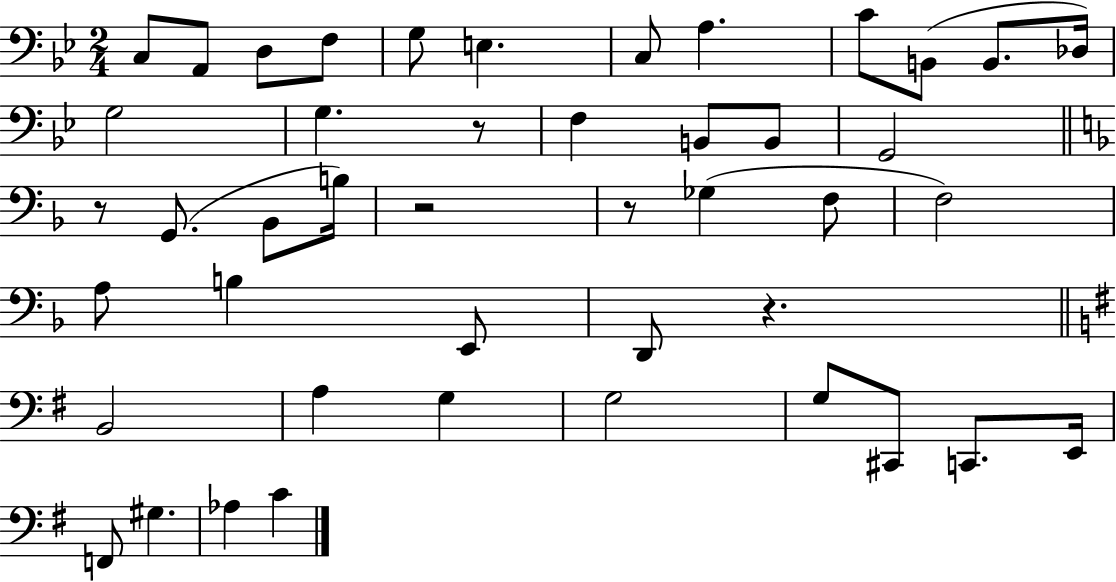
X:1
T:
M:2/4
L:1/8
K:Bb clef=bass
C, A,, D, F, | G, =E,3 | C, A,3 | C (=B,, =B,,3/2 _D,/2) |
G,4 | G,3 z | F,2 =B,, =B,, | G,,4 ||
K:F clef=bass
z (G,,3/2 B,, =B,/2) | z4 | z (_G,2 F, | F,4) |
A, =B,2 E,, | D,, z3 ||
K:G clef=bass
B,,4 | A,2 G,2 | G,4 | G, ^C,, =C,,3/2 E,,/2 |
=F,, ^G,3 | _A,2 C2 |]